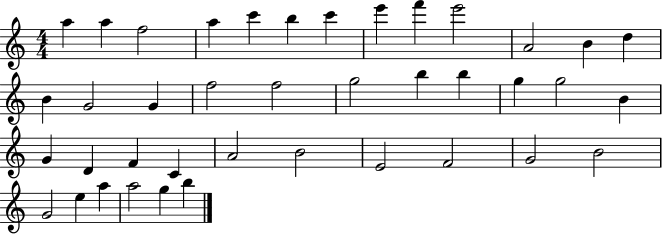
A5/q A5/q F5/h A5/q C6/q B5/q C6/q E6/q F6/q E6/h A4/h B4/q D5/q B4/q G4/h G4/q F5/h F5/h G5/h B5/q B5/q G5/q G5/h B4/q G4/q D4/q F4/q C4/q A4/h B4/h E4/h F4/h G4/h B4/h G4/h E5/q A5/q A5/h G5/q B5/q